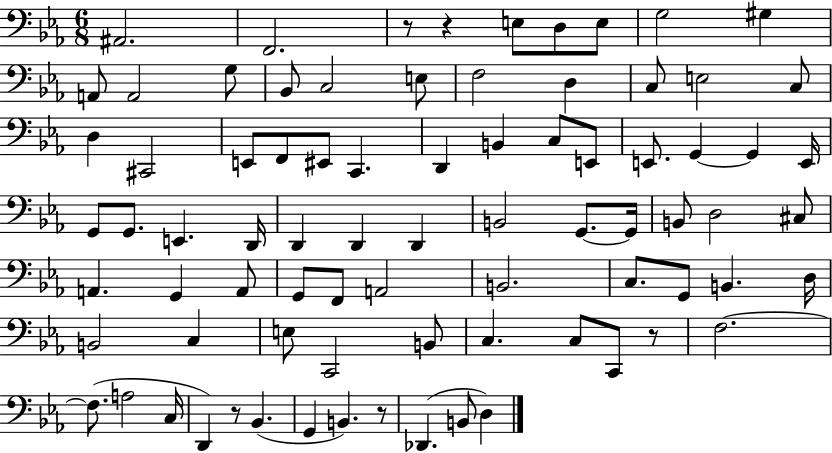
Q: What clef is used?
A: bass